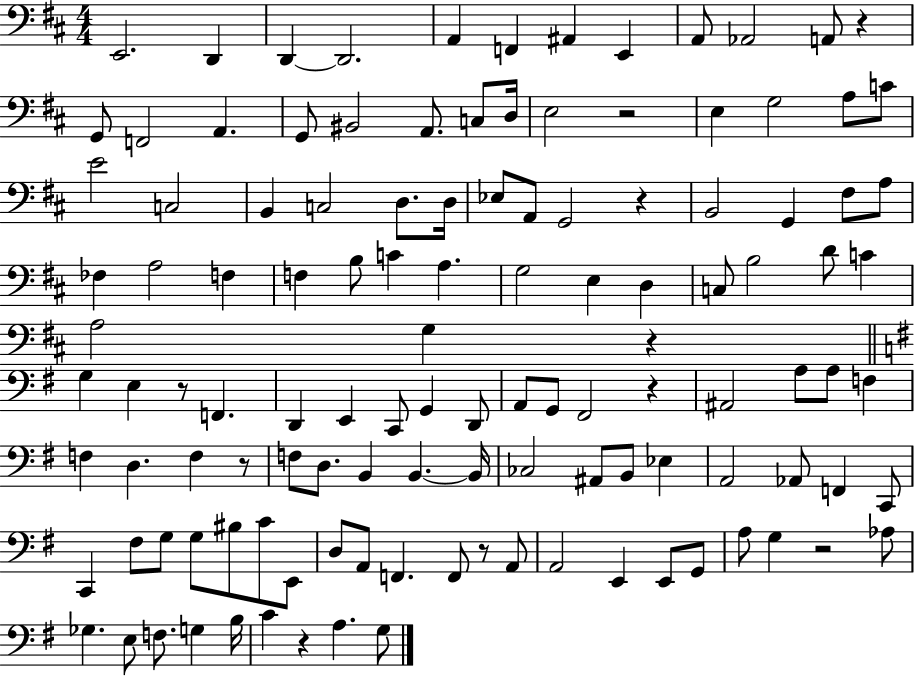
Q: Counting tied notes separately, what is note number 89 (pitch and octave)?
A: B#3